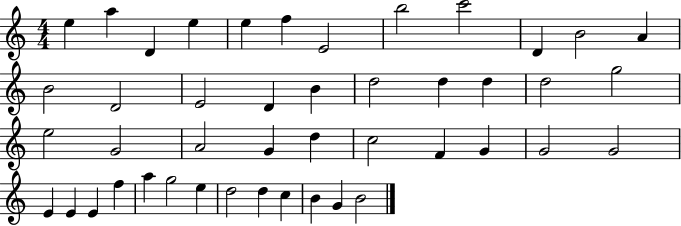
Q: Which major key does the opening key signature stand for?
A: C major